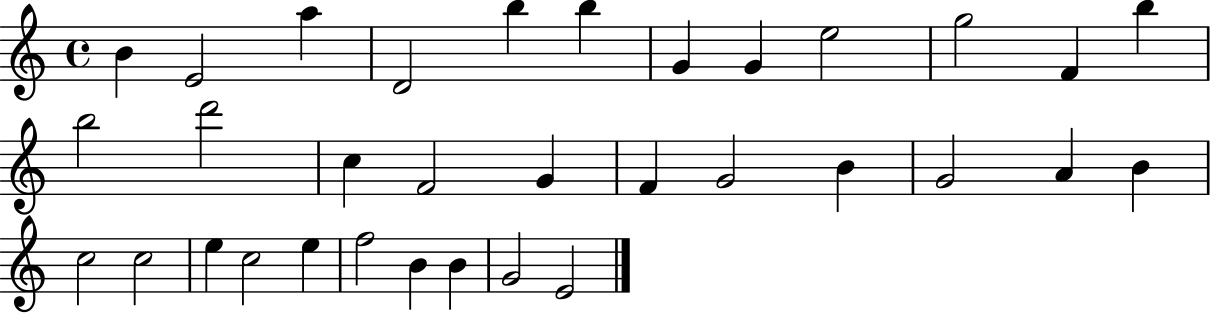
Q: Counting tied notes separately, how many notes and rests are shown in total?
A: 33